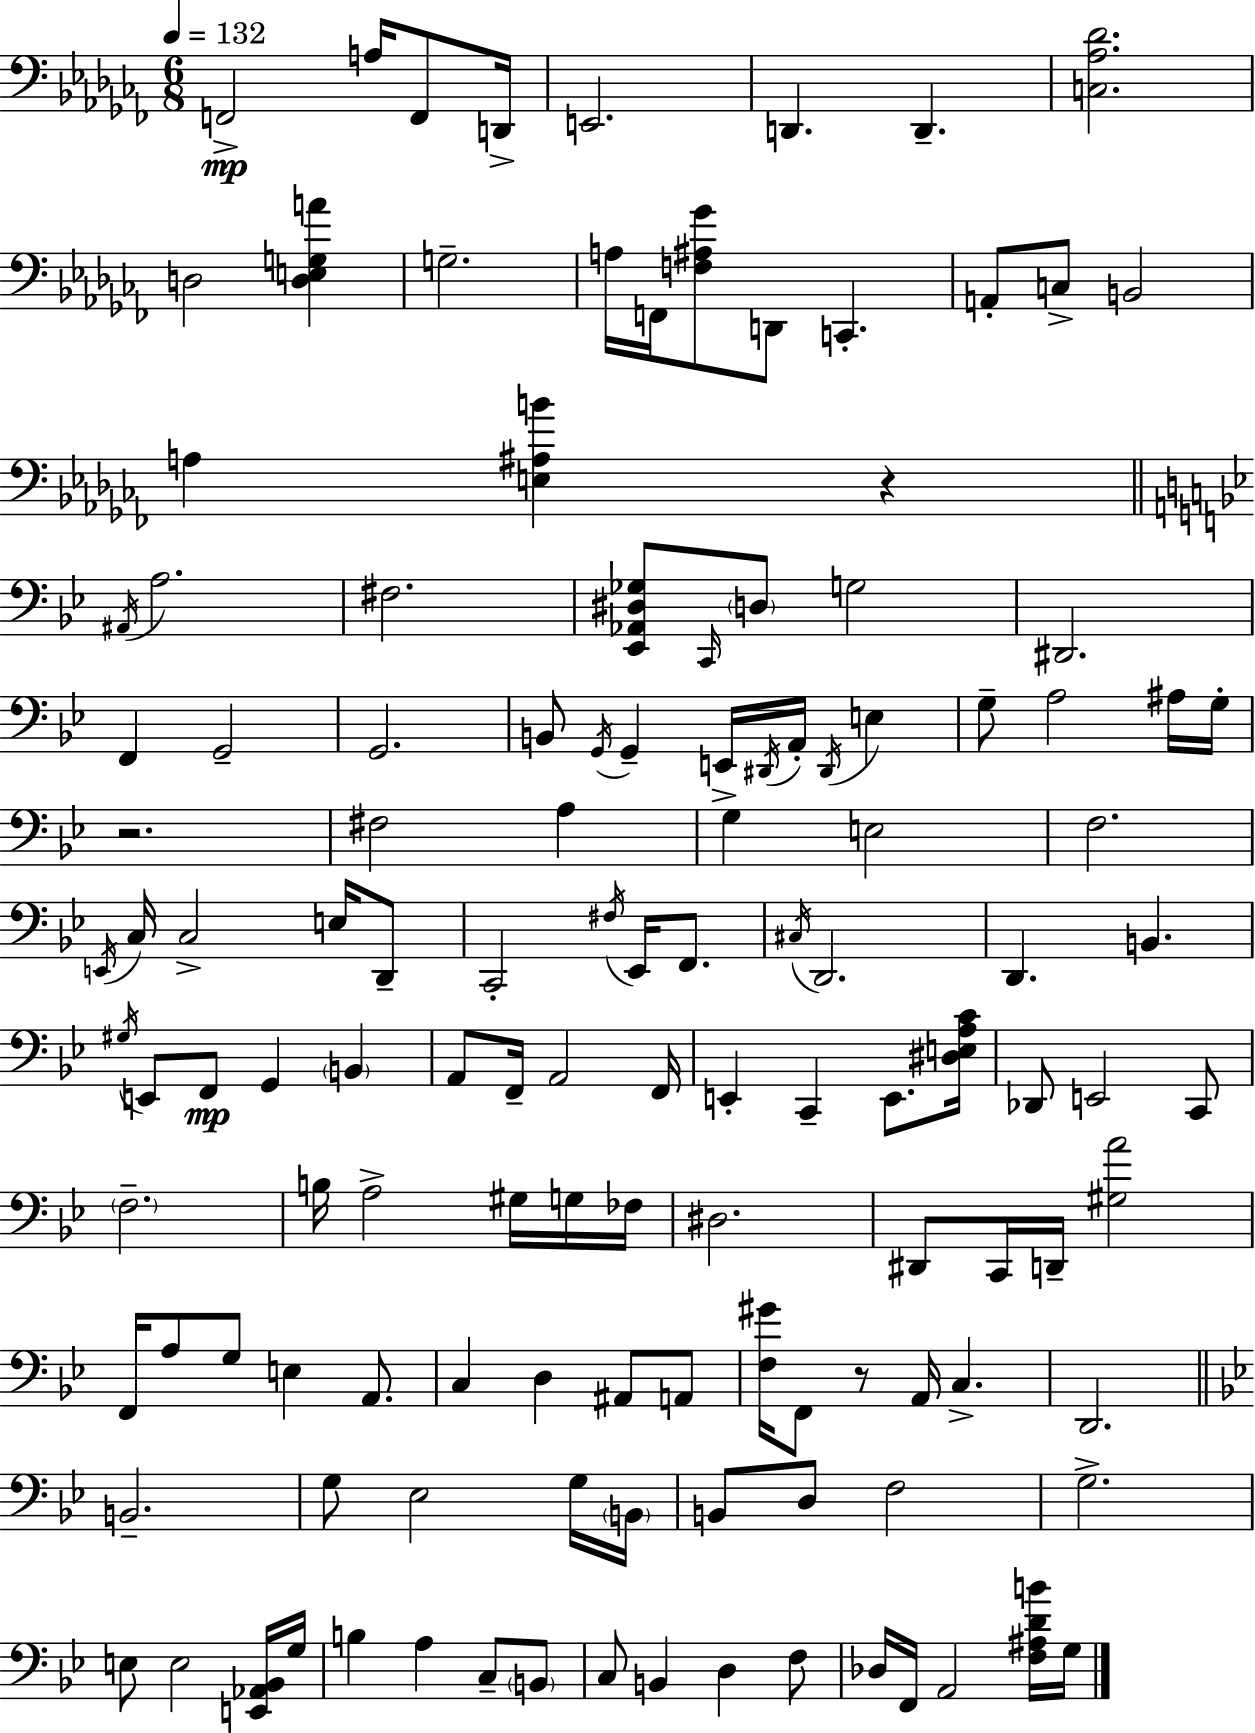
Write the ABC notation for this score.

X:1
T:
M:6/8
L:1/8
Q:1/4=132
K:Abm clef=bass
!mp!!accent!=F,,4 =A,/2 =F,, !accent!=D,,/2 | =E,,6 | =D,,3 !tenuto!=D,,3 | [=C,A,D]6 |
=D,4 [=D,=E,=G,=A]2 | !tenuto!=G,6 | =A,/2 =F,,/2 [=F,^A,G] =D,, .=C,,3 | .=A,, !accent!=C, =B,,4 |
=A,2 [=E,^A,=B]2 z2 ||
K:Gm clef=bass
{/^A,,/2} =A,6 | ^F,6 | [E,,_A,,^D,_G,] {C,,/2} =D, =G,4 | ^D,,6 |
F,,2 !tenuto!G,,4 | G,,6 | =B,, {/G,,/2} !tenuto!G,,2 !accent!=E,,/2 {/^D,,/2} .A,,/2 {/^D,,/2} =E,2 | !tenuto!G, A,4 ^A,/2 .G,/2 |
z6 | ^F,4 A,2 | G,2 =E,4 | F,6 |
{/=E,,/2} C,/2 !accent!C,4 =E,/2 !tenuto!D,, | .C,,4 {/^F,/2} E,,/2 =F,,3/2 | {/^C,/2} D,,6 | D,,3 =B,,3 |
{/^G,/2} =E,, !mp!F,, =G,,2 =B,,2 | A,, !tenuto!F,,/2 A,,4 F,,/2 | .=E,,2 !tenuto!C,,2 =E,,3/2 [^D,=E,A,C]/2 | _D,, =E,,4 C,, |
!tenuto!F,6 | =B,/2 !accent!A,4 ^G,/2 =G,/2 _F,/2 | ^D,6 | ^D,, C,,/2 !tenuto!=D,,/2 [^G,A]4 |
F,,/2 A, G, =E,2 A,,3/2 | C,2 D,2 ^A,, =A,, | [F,^G]/2 F,, z A,,/2 !accent!C,3 | D,,6 ||
K:Gm clef=bass
!tenuto!=B,,6 | G, E,4 G,/2 =B,,/2 | =B,, D, F,4 | !accent!G,6 |
=E, =E,4 [=E,,_A,,B,,]/2 G,/2 | =B,2 A,2 !tenuto!C, =B,, | C, =B,,2 D,2 F, | _D,/2 F,,/2 A,,4 [F,^A,=D=B]/2 G,/2 |]